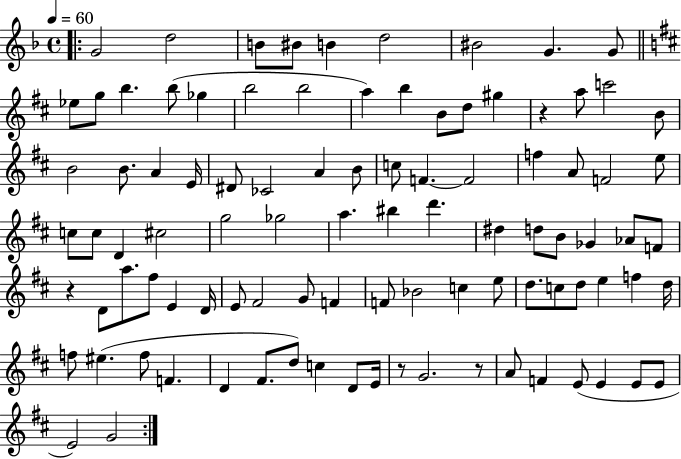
{
  \clef treble
  \time 4/4
  \defaultTimeSignature
  \key f \major
  \tempo 4 = 60
  \repeat volta 2 { \bar ".|:" g'2 d''2 | b'8 bis'8 b'4 d''2 | bis'2 g'4. g'8 | \bar "||" \break \key b \minor ees''8 g''8 b''4. b''8( ges''4 | b''2 b''2 | a''4) b''4 b'8 d''8 gis''4 | r4 a''8 c'''2 b'8 | \break b'2 b'8. a'4 e'16 | dis'8 ces'2 a'4 b'8 | c''8 f'4.~ f'2 | f''4 a'8 f'2 e''8 | \break c''8 c''8 d'4 cis''2 | g''2 ges''2 | a''4. bis''4 d'''4. | dis''4 d''8 b'8 ges'4 aes'8 f'8 | \break r4 d'8 a''8. fis''8 e'4 d'16 | e'8 fis'2 g'8 f'4 | f'8 bes'2 c''4 e''8 | d''8. c''8 d''8 e''4 f''4 d''16 | \break f''8 eis''4.( f''8 f'4. | d'4 fis'8. d''8) c''4 d'8 e'16 | r8 g'2. r8 | a'8 f'4 e'8( e'4 e'8 e'8 | \break e'2) g'2 | }
}